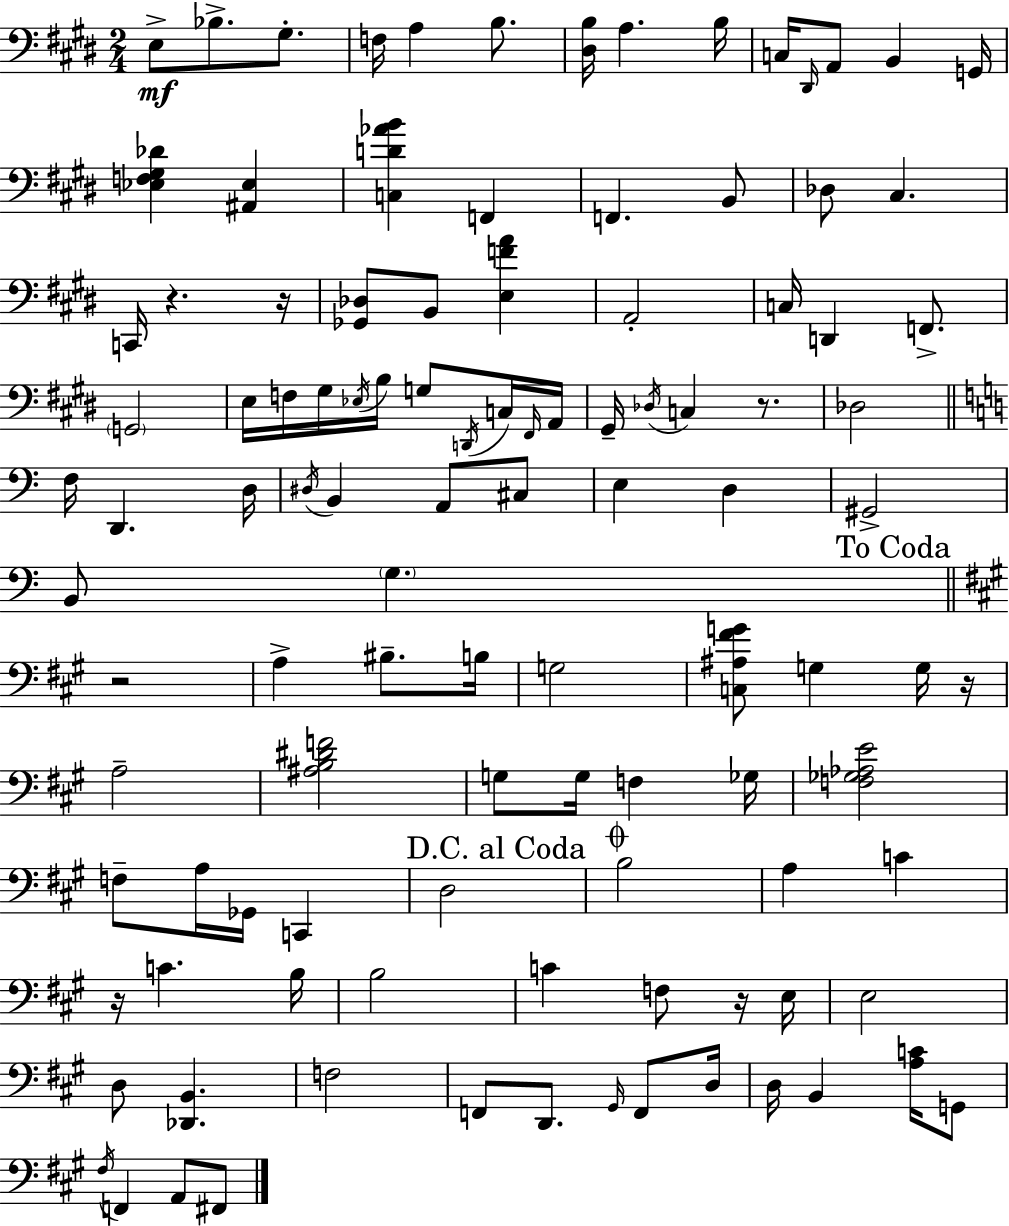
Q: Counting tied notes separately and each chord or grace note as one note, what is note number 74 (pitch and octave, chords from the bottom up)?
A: Gb2